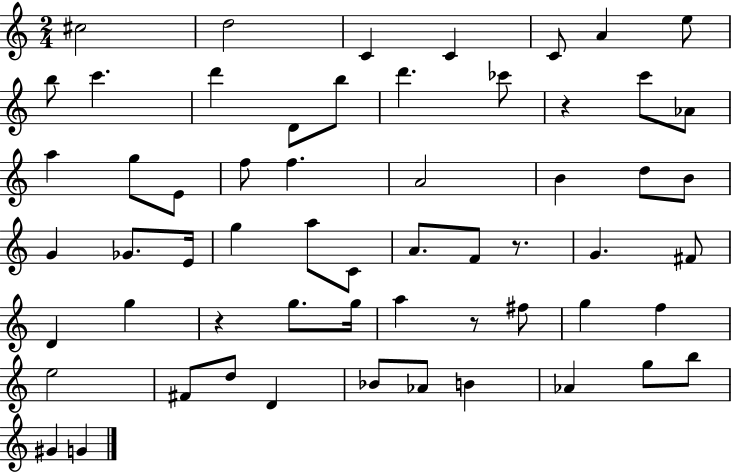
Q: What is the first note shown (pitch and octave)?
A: C#5